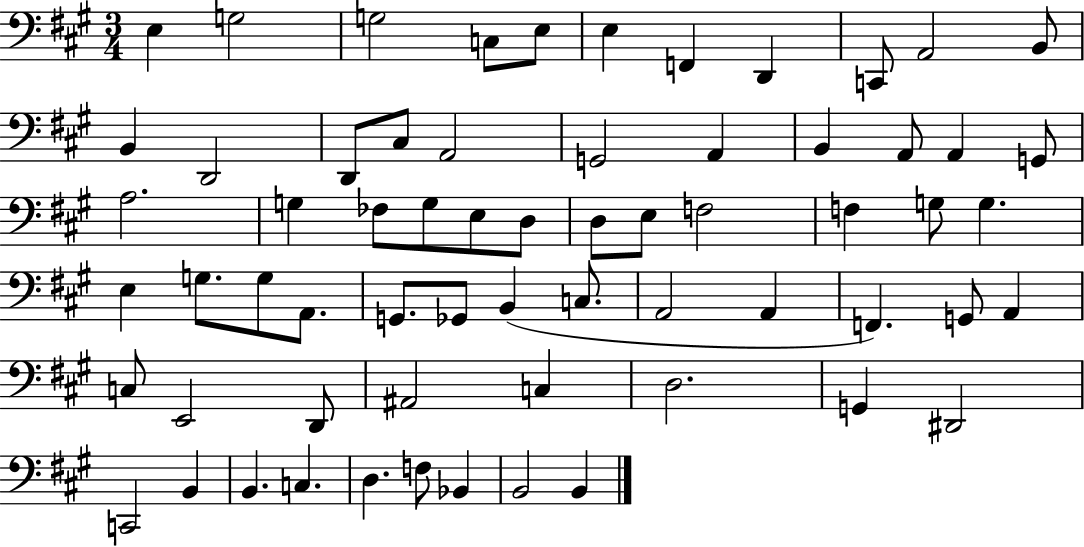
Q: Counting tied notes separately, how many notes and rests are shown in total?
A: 64